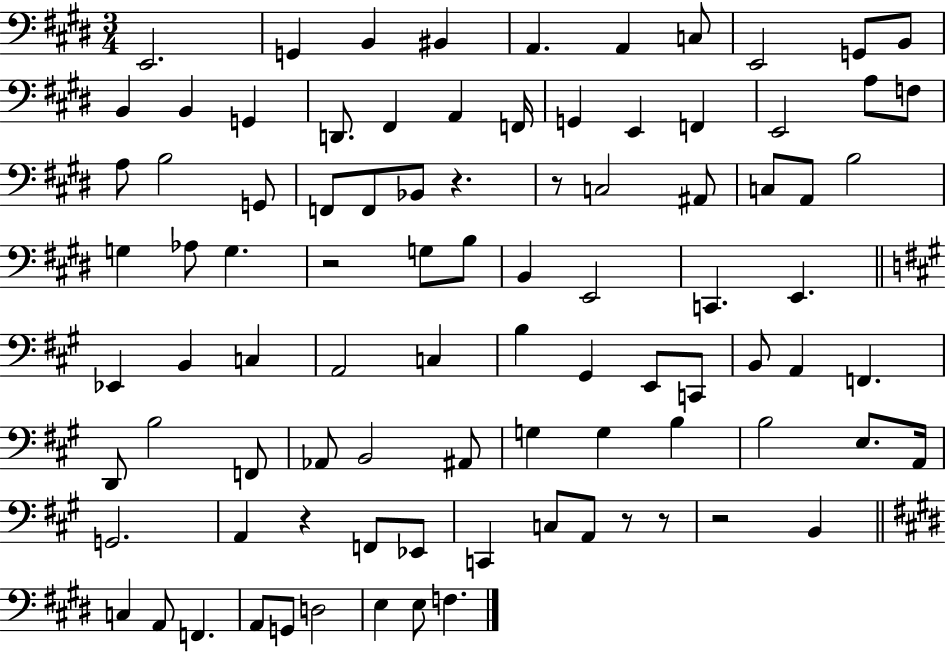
X:1
T:
M:3/4
L:1/8
K:E clef=bass
E,,6 | =G,,2 B,,2 ^B,,2 | A,,3 A,,2 =C, | E,,4 =G,, B,, |
B,,2 B,,2 =G,,2 | =D,,3/2 F,,2 A,,2 =F,,/2 | =G,,2 E,,2 =F,,2 | E,,4 A, =F, |
A, B,4 =G,, | =F,, =F,, _B,, z3 | z =C,4 ^A,, | =C, A,, B,4 |
=G,2 _A, =G,3 | z4 =G, B, | B,,2 E,,4 | =C,,3 E,,3 ||
K:A clef=bass
_E,,2 B,,2 =C,2 | A,,4 =C,2 | B,2 G,,2 E,, =C,, | B,, A,,2 =F,,3 |
D,, B,4 =F,, | _A,, B,,4 ^A,, | =G,2 =G,2 B,2 | B,4 E,3/2 A,,/2 |
=G,,6 | A,,2 z2 =F,, _E,, | =C,,2 =C, A,, z z | z4 B,,2 ||
K:E clef=bass
=C,2 A,, =F,,3 | A,, =G,, =D,4 | E,2 E, =F,3 |]